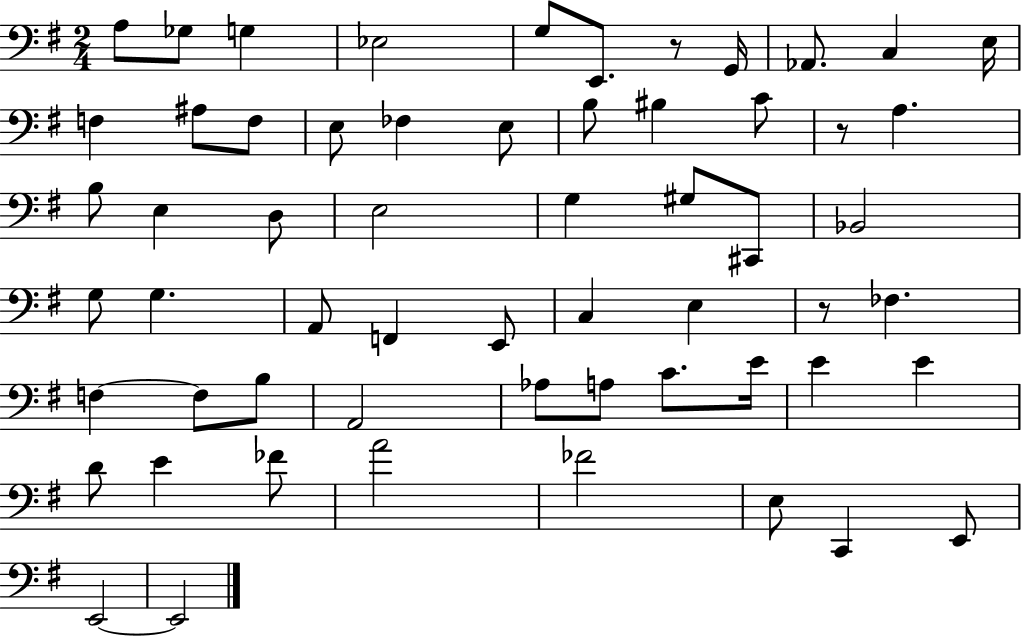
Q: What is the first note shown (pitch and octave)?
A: A3